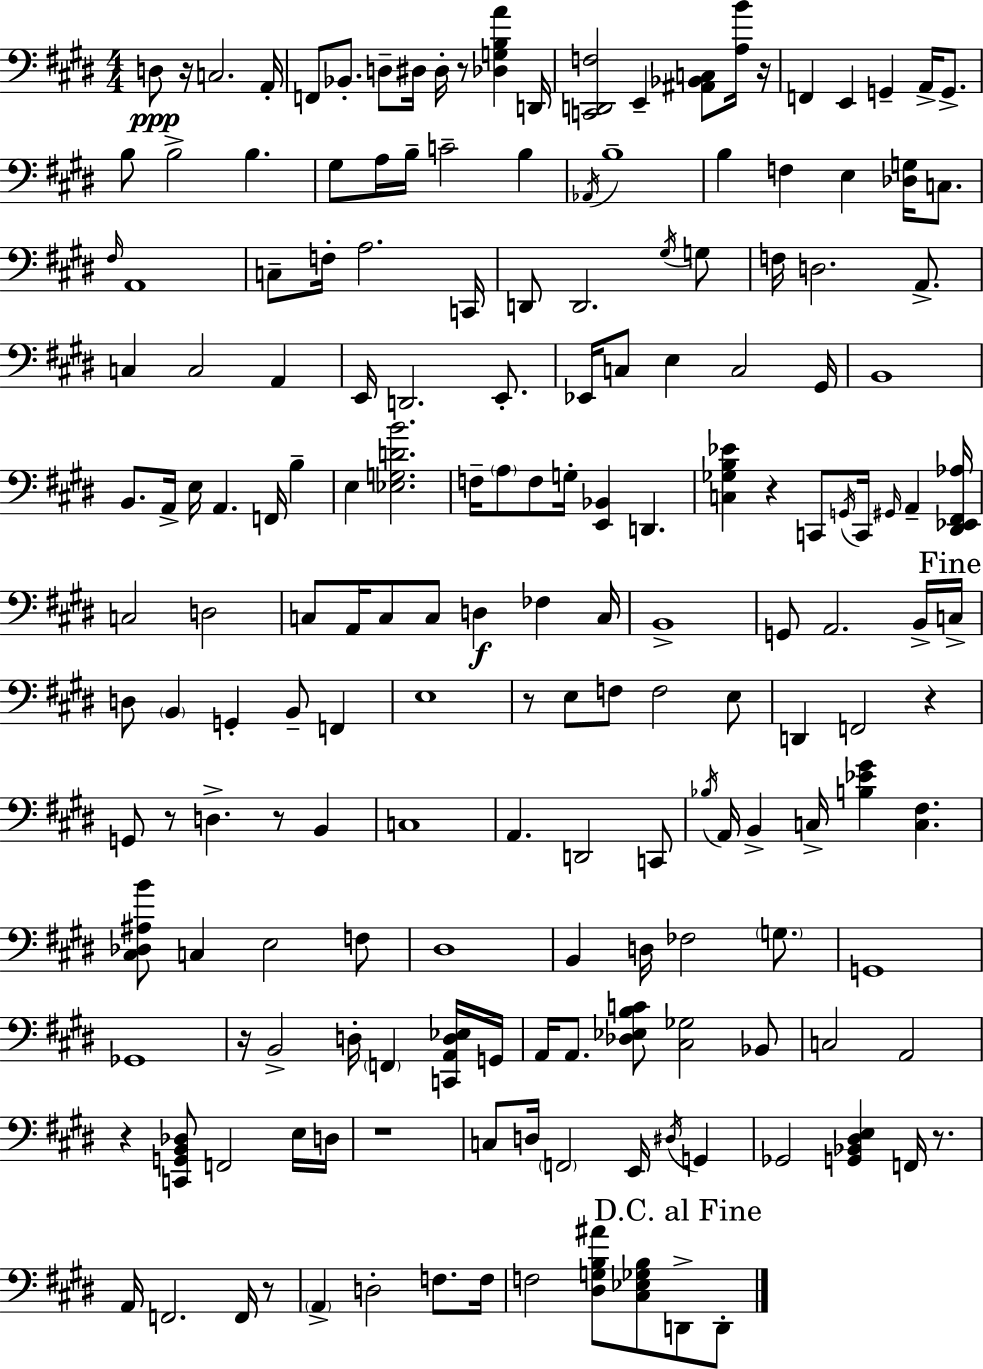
{
  \clef bass
  \numericTimeSignature
  \time 4/4
  \key e \major
  d8\ppp r16 c2. a,16-. | f,8 bes,8.-. d8-- dis16 dis16-. r8 <des g b a'>4 d,16 | <c, d, f>2 e,4-- <ais, bes, c>8 <a b'>16 r16 | f,4 e,4 g,4-- a,16-> g,8.-> | \break b8 b2-> b4. | gis8 a16 b16-- c'2-- b4 | \acciaccatura { aes,16 } b1-- | b4 f4 e4 <des g>16 c8. | \break \grace { fis16 } a,1 | c8-- f16-. a2. c,16 | d,8 d,2. \acciaccatura { gis16 } g8 | f16 d2. a,8.-> | \break c4 c2 a,4 | e,16 d,2. e,8.-. | ees,16 c8 e4 c2 gis,16 | b,1 | \break b,8. a,16-> e16 a,4. f,16 b4-- | e4 <ees g d' b'>2. | f16-- \parenthesize a8 f8 g16-. <e, bes,>4 d,4. | <c ges b ees'>4 r4 c,8 \acciaccatura { g,16 } c,16 \grace { gis,16 } a,4-- <dis, ees, fis, aes>16 | \break c2 d2 | c8 a,16 c8 c8 d4\f fes4 c16 | b,1-> | g,8 a,2. b,16-> c16-> | \break \once \override Score.RehearsalMark.break-visibility = #begin-of-line-invisible \once \override Score.RehearsalMark.self-alignment-X = #RIGHT \mark "Fine" d8 \parenthesize b,4 g,4-. b,8-- f,4 | e1 | r8 e8 f8 f2 e8 | d,4 f,2 r4 | \break g,8 r8 d4.-> r8 b,4 | c1 | a,4. d,2 c,8 | \acciaccatura { bes16 } a,16 b,4-> c16-> <b ees' gis'>4 <c fis>4. | \break <cis des ais b'>8 c4 e2 f8 | dis1 | b,4 d16 fes2 \parenthesize g8. | g,1 | \break ges,1 | r16 b,2-> d16-. \parenthesize f,4 <c, a, d ees>16 g,16 | a,16 a,8. <des ees b c'>8 <cis ges>2 bes,8 | c2 a,2 | \break r4 <c, g, b, des>8 f,2 e16 d16 | r1 | c8 d16 \parenthesize f,2 e,16 \acciaccatura { dis16 } g,4 | ges,2 <g, bes, dis e>4 f,16 r8. | \break a,16 f,2. f,16 r8 | \parenthesize a,4-> d2-. f8. f16 | f2 <dis g b ais'>8 <cis ees ges b>8 d,8-> d,8-. | \once \override Score.RehearsalMark.break-visibility = #begin-of-line-invisible \once \override Score.RehearsalMark.self-alignment-X = #RIGHT \mark "D.C. al Fine" \bar "|."
}